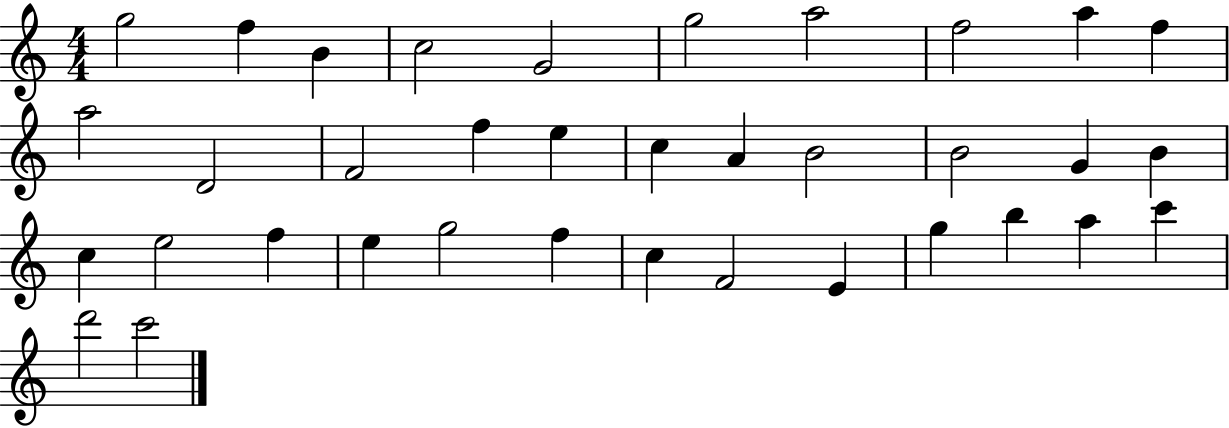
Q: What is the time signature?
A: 4/4